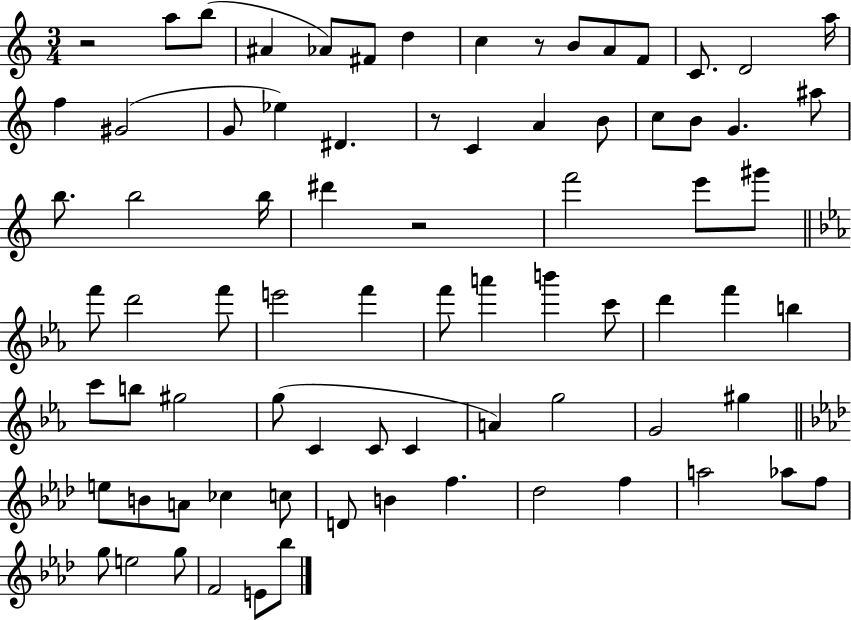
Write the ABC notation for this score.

X:1
T:
M:3/4
L:1/8
K:C
z4 a (b | ^A2 _A) ^F d2 | c2 z B A F | C3/2 D4 a/2 |
f2 (^G4 | G _e2) ^D3 | z C2 A2 B | c B G3 ^a |
b3/2 b4 b/2 | ^d'2 z4 | f'4 e' ^g' ||
K:Eb
f' d'4 f' | =e'4 f'2 | f' =a'2 =b'2 c' | d'2 f'2 =b2 |
c' =b ^g4 | (g C2 C C2 | =A2) g4 | G4 ^g2 ||
K:Ab
=e =B =A _c2 =c | =D =B2 f3 | d4 f2 | =a4 _a f |
g =e4 g | F4 =E b |]